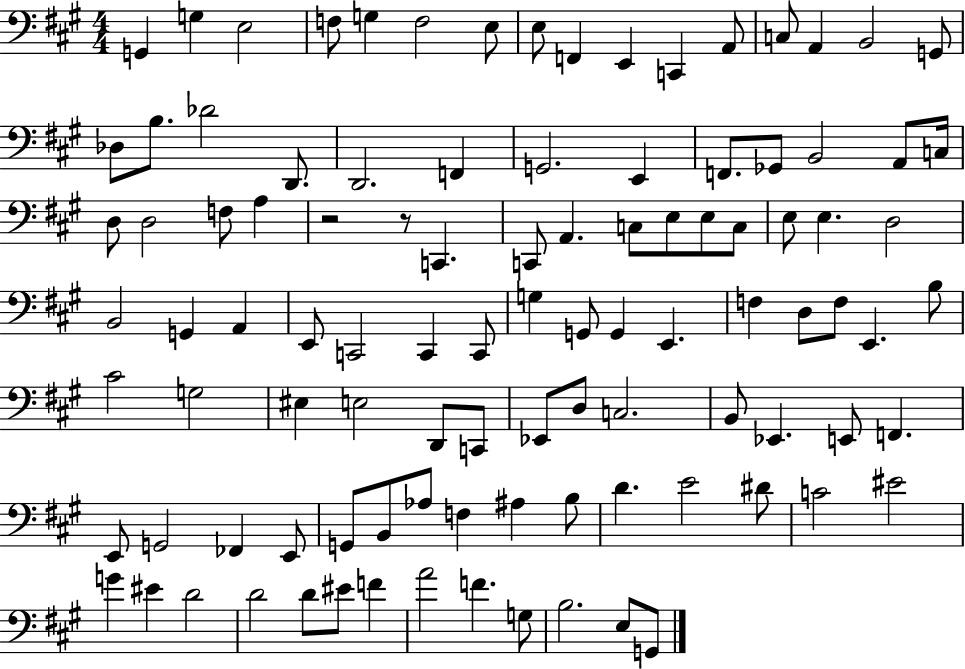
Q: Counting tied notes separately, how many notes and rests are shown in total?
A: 102